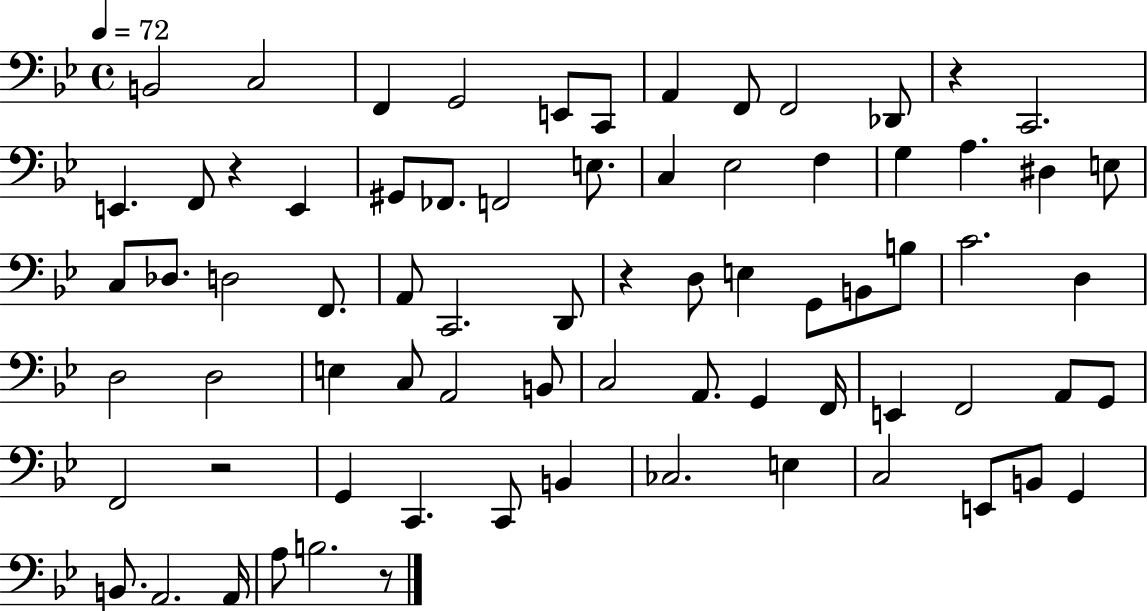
B2/h C3/h F2/q G2/h E2/e C2/e A2/q F2/e F2/h Db2/e R/q C2/h. E2/q. F2/e R/q E2/q G#2/e Fb2/e. F2/h E3/e. C3/q Eb3/h F3/q G3/q A3/q. D#3/q E3/e C3/e Db3/e. D3/h F2/e. A2/e C2/h. D2/e R/q D3/e E3/q G2/e B2/e B3/e C4/h. D3/q D3/h D3/h E3/q C3/e A2/h B2/e C3/h A2/e. G2/q F2/s E2/q F2/h A2/e G2/e F2/h R/h G2/q C2/q. C2/e B2/q Cb3/h. E3/q C3/h E2/e B2/e G2/q B2/e. A2/h. A2/s A3/e B3/h. R/e